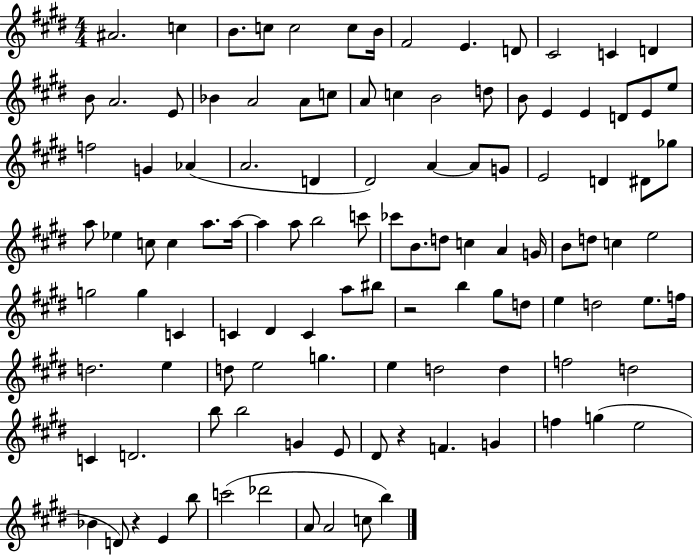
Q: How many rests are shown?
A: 3